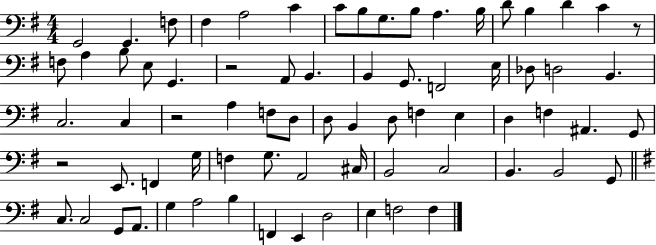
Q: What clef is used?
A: bass